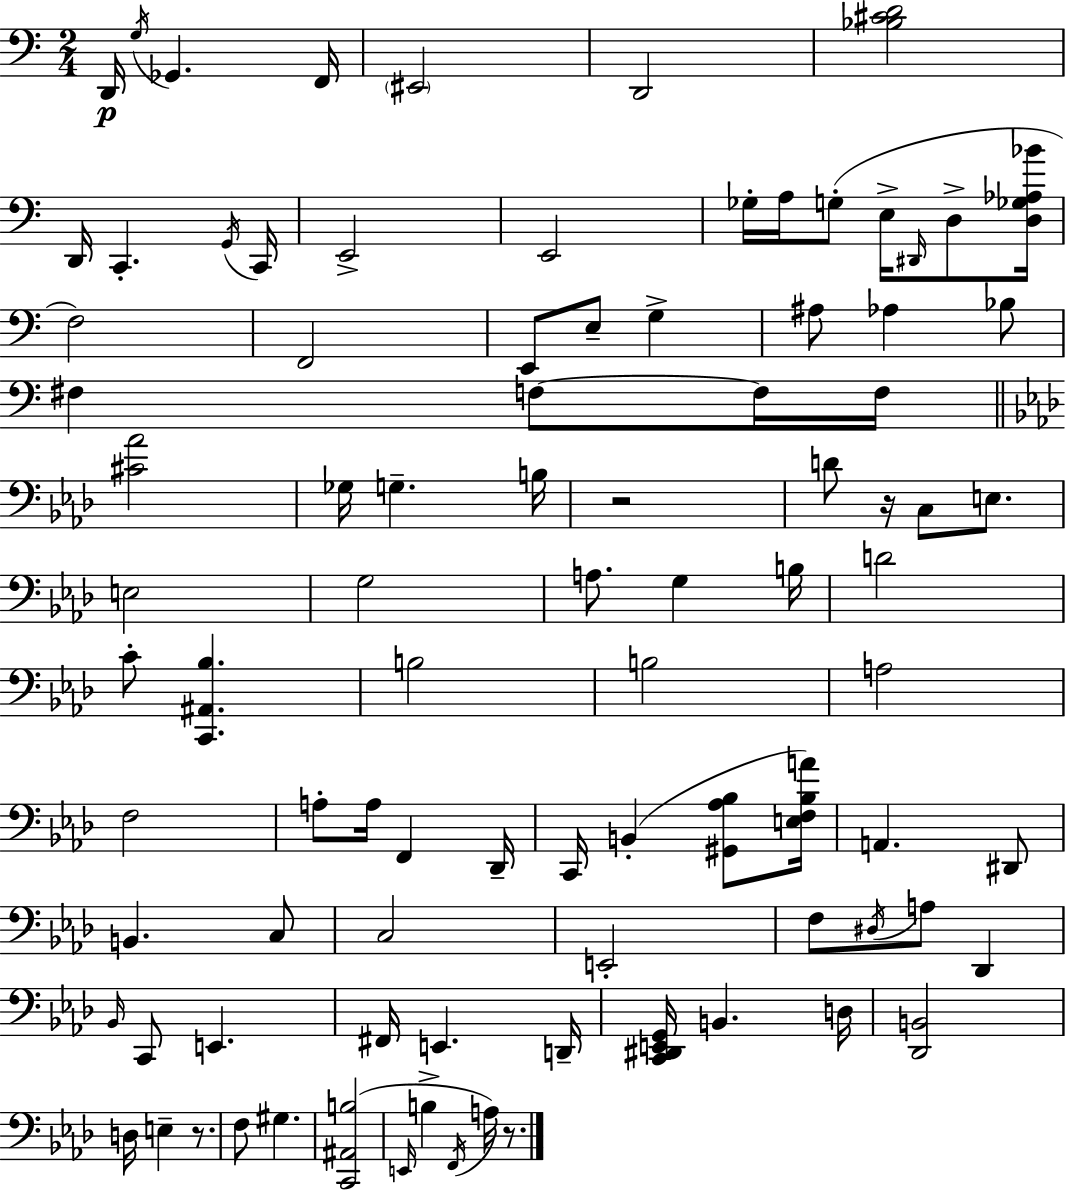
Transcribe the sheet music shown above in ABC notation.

X:1
T:
M:2/4
L:1/8
K:Am clef=bass
!p!D,,/2 {/G,/2} _G,,3 F,,/2 | ^E,,4 | D,,4 | [_B,^CD]4 |
D,,/2 .C,,3 {/G,,/2} C,,/2 | !accent!E,,4 | E,,4 | ._G,/2 A,/2 (.=G, !accent!E,/2 {^D,,/2} !accent!=D, [=D,_G,_A,_B]/2 |
F,4) | F,,4 | E,, !tenuto!E, !accent!G,2 | ^A, _A,2 _B, |
^F,2 =F,- =F,/2 =F,/2 ||
K:Fm clef=bass
[^CA]4 | _G,/2 !tenuto!=G,3 =B,/2 | z4 | =D z/2 C, =E,3/2 |
=E,4 | G,4 | =A,3/2 G,2 =B,/2 | =D4 |
.C [C,,^A,,B,]3 | =B,4 | =B,4 | =A,4 |
F,4 | .=A, =A,/2 F,,2 !tenuto!D,,/2 | C,,/2 (.=B,,2 [^G,,A,_B,] [=E,F,_B,=A]/2) | =A,,3 ^D,, |
=B,,3 C, | C,4 | .=E,,4 | F, {/^D,/2} =A, _D,,2 |
{B,,/2} C,, =E,,3 | ^F,,/2 =E,,3 !tenuto!=D,,/2 | [C,,^D,,=E,,G,,]/2 =B,,3 =D,/2 | [D,,=B,,]4 |
=D,/2 !tenuto!=E,2 z3/2 | F, ^G,3 | ([C,,^A,,=B,]4 | {=E,,/2} !accent!=B,2 {/F,,/2} =A,/2) z3/2 |]